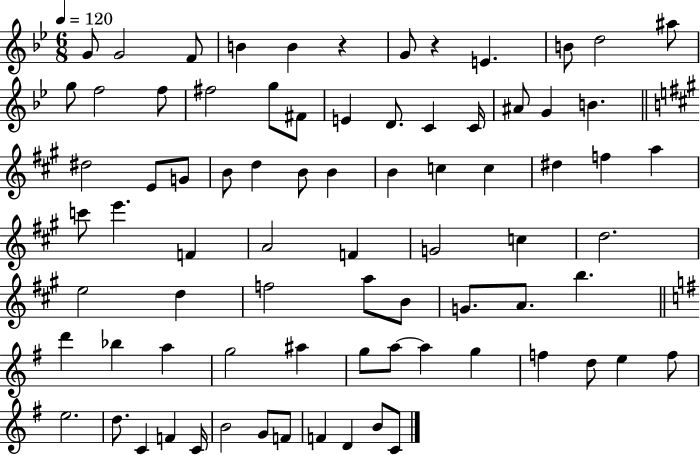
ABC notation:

X:1
T:
M:6/8
L:1/8
Q:1/4=120
K:Bb
G G4 F | =B2 =B2 z2 | G z2 =E3 | =B d4 ^a |
g f4 f | ^f4 g ^F | =E2 D3/2 C2 C/2 | ^A G2 =B3 ||
K:A
^d4 E =G | B d2 B B2 | B2 =c2 =c2 | ^d2 =f2 a2 |
=c' e'3 =F2 | A4 =F2 | =G4 =c2 | d6 |
e4 d2 | =f4 a B | =G3/2 A3/2 b3 ||
K:G
d'2 _b2 a2 | g4 ^a2 | g a- a2 g2 | =f2 d e2 =f |
e6 | d3/2 C2 =F2 C/2 | B4 G =F | =F2 D2 B C |]